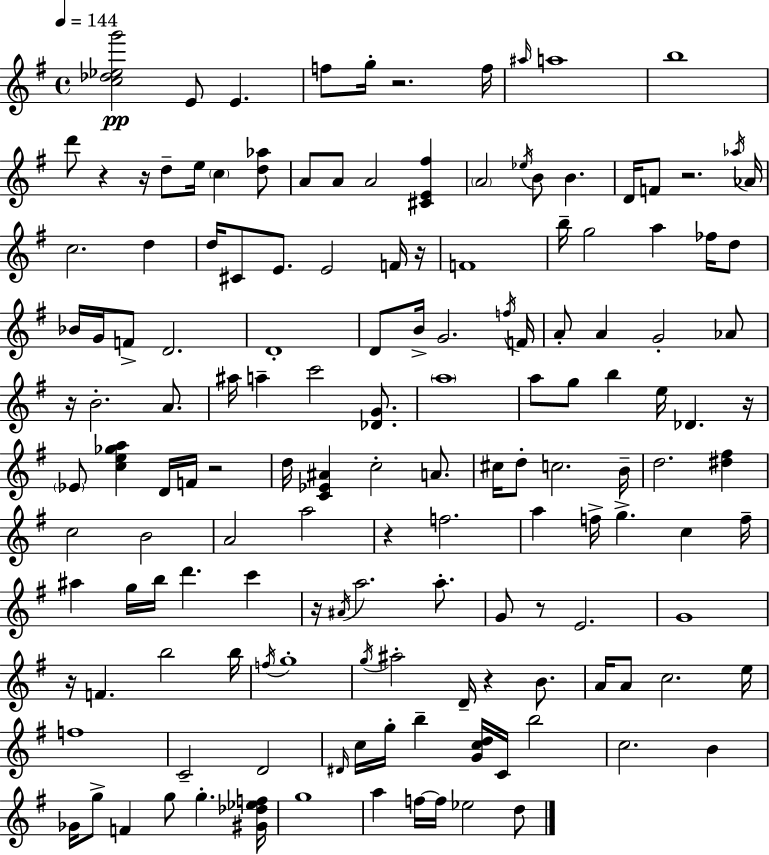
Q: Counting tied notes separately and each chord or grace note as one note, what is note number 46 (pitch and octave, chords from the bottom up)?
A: B4